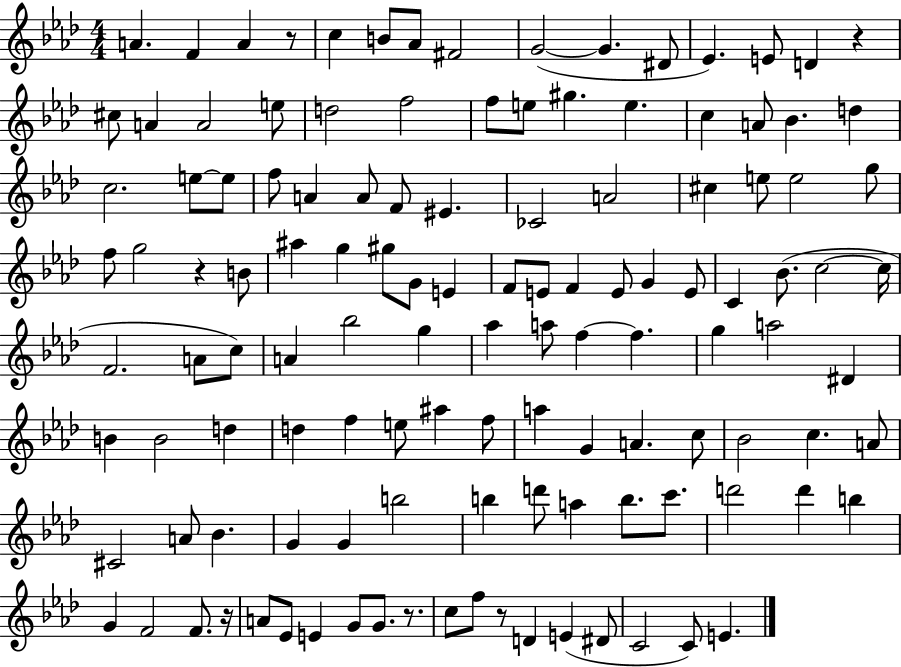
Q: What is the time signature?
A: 4/4